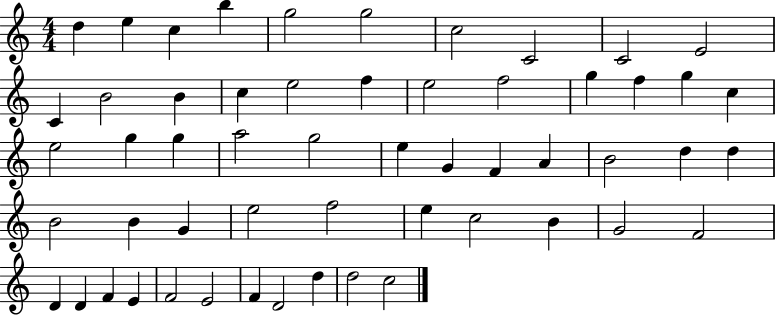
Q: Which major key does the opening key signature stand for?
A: C major